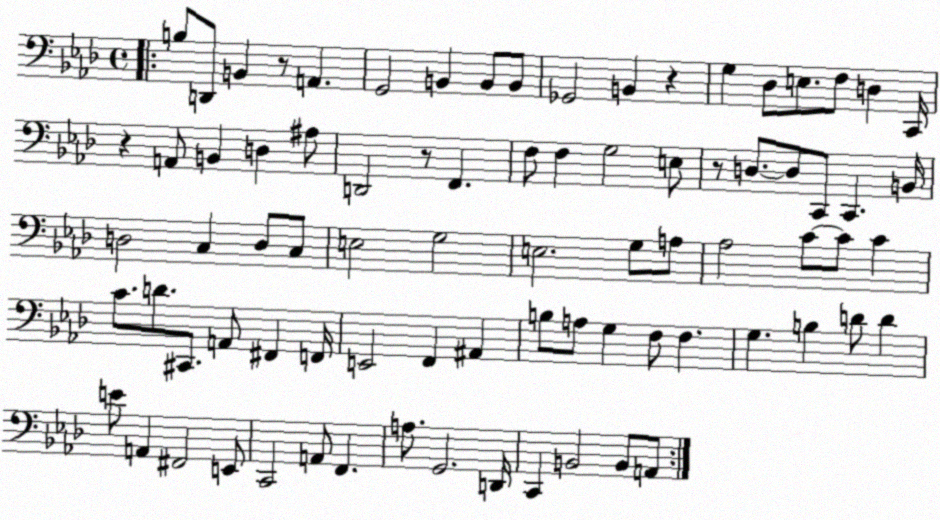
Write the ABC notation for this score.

X:1
T:
M:C
L:1/8
K:Ab clef=bass
|: =B, =D,, =B,,2 z =A,,3 | G,,4 =B,,2 =B,, =B,, | _G,,4 =B,,2 z2 | G,2 D, =E,3/2 F, =D,2 C,,/2 |
z2 =A,, =B,,2 =D,2 ^A, | =D,,4 z F,,3 | F, F,2 G,4 =E, | z =D,3/2- =D, C,, C,,3 =B,,/2 |
=D,4 C,2 =D, C, | =E,4 G,4 | =E,6 G, =A, | A,4 C- C C2 |
C3/2 =D3/2 ^C,,3/2 =A,, ^F,,2 =F,,/2 | =E,,4 F,,2 ^A,,2 | =B, =A, G,2 F, F,3 | G,3 =B,2 =D =D2 |
=E =A,,2 ^F,,4 =E,, | C,,4 =A,, F,,3 | =A,3/2 G,,6 =D,,/2 | C,,2 =B,,4 =B,, =A,, :|